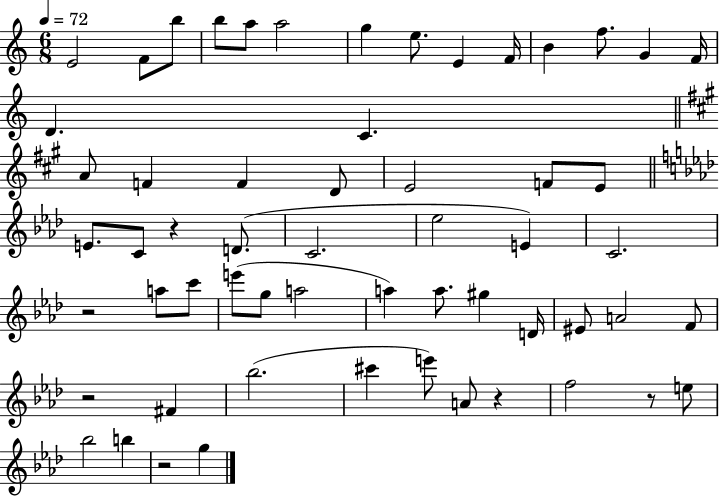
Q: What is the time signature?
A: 6/8